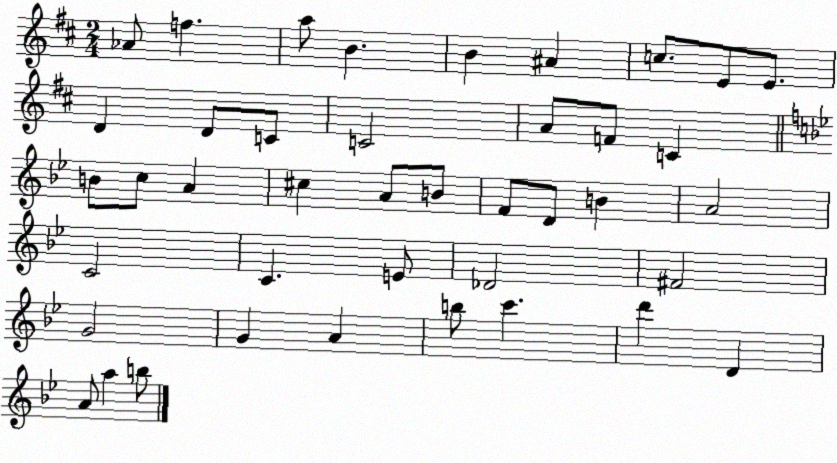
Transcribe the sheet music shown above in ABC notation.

X:1
T:
M:2/4
L:1/8
K:D
_A =f3 | a B3 | B2 ^A2 | =c3/2 E E3/2 |
D2 D =C | =C4 | A =F =C2 ||
K:Bb
=B c A2 | ^c2 A =B | F D =B2 | A4 |
C4 | C3 =E | _D4 | ^F4 |
G4 | G2 A2 | =b c'3 | d'2 D2 |
A a2 =b |]